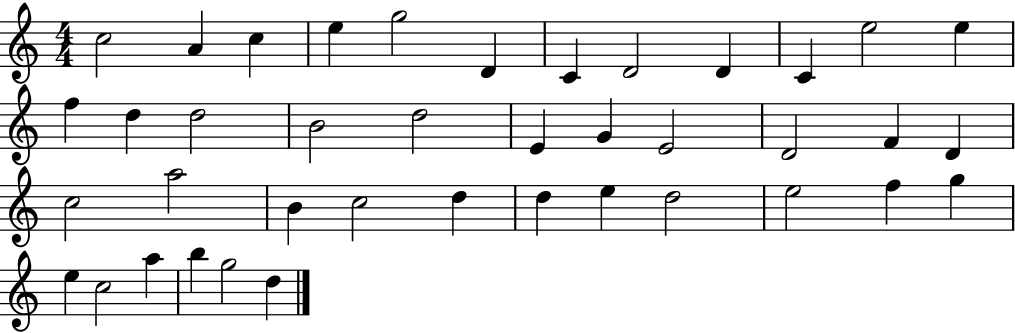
{
  \clef treble
  \numericTimeSignature
  \time 4/4
  \key c \major
  c''2 a'4 c''4 | e''4 g''2 d'4 | c'4 d'2 d'4 | c'4 e''2 e''4 | \break f''4 d''4 d''2 | b'2 d''2 | e'4 g'4 e'2 | d'2 f'4 d'4 | \break c''2 a''2 | b'4 c''2 d''4 | d''4 e''4 d''2 | e''2 f''4 g''4 | \break e''4 c''2 a''4 | b''4 g''2 d''4 | \bar "|."
}